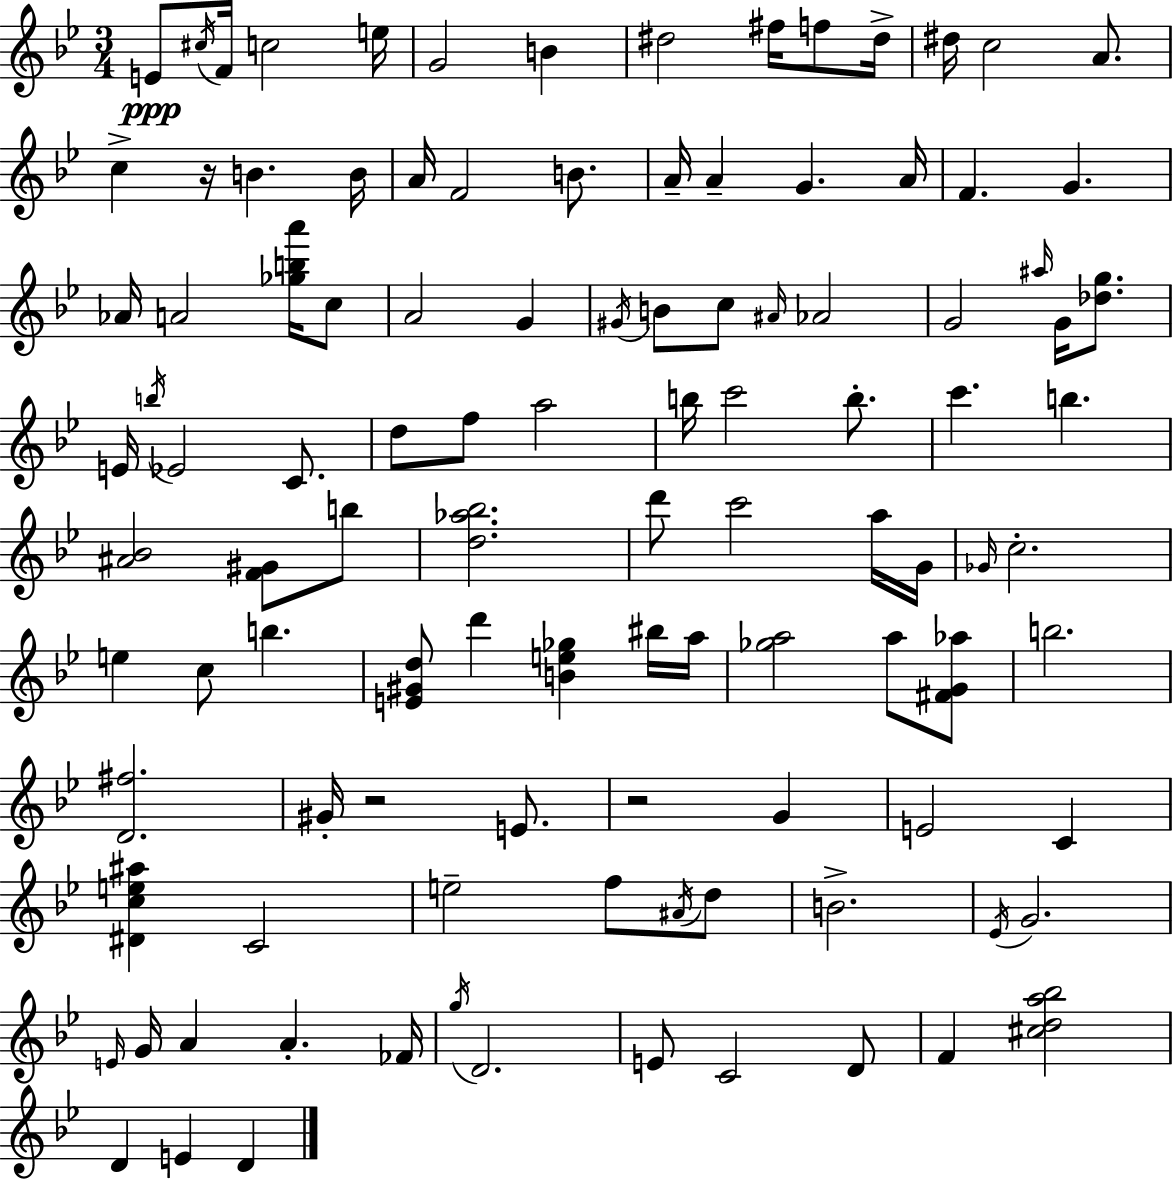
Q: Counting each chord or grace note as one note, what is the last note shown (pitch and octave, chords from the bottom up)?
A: D4